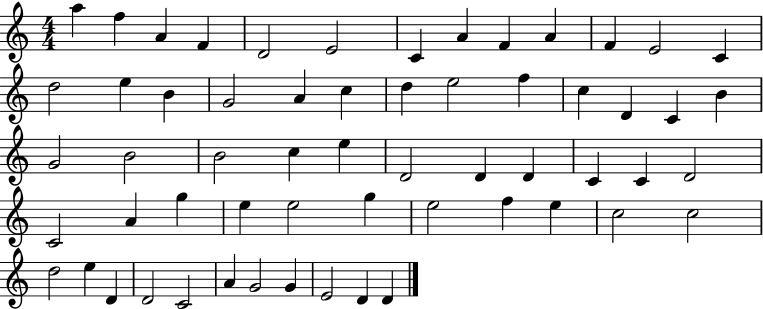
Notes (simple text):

A5/q F5/q A4/q F4/q D4/h E4/h C4/q A4/q F4/q A4/q F4/q E4/h C4/q D5/h E5/q B4/q G4/h A4/q C5/q D5/q E5/h F5/q C5/q D4/q C4/q B4/q G4/h B4/h B4/h C5/q E5/q D4/h D4/q D4/q C4/q C4/q D4/h C4/h A4/q G5/q E5/q E5/h G5/q E5/h F5/q E5/q C5/h C5/h D5/h E5/q D4/q D4/h C4/h A4/q G4/h G4/q E4/h D4/q D4/q